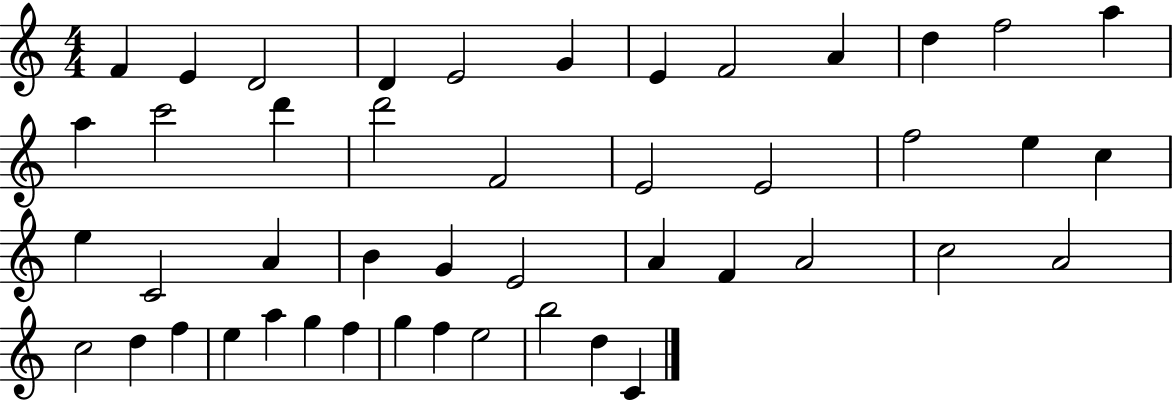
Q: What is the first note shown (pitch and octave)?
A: F4